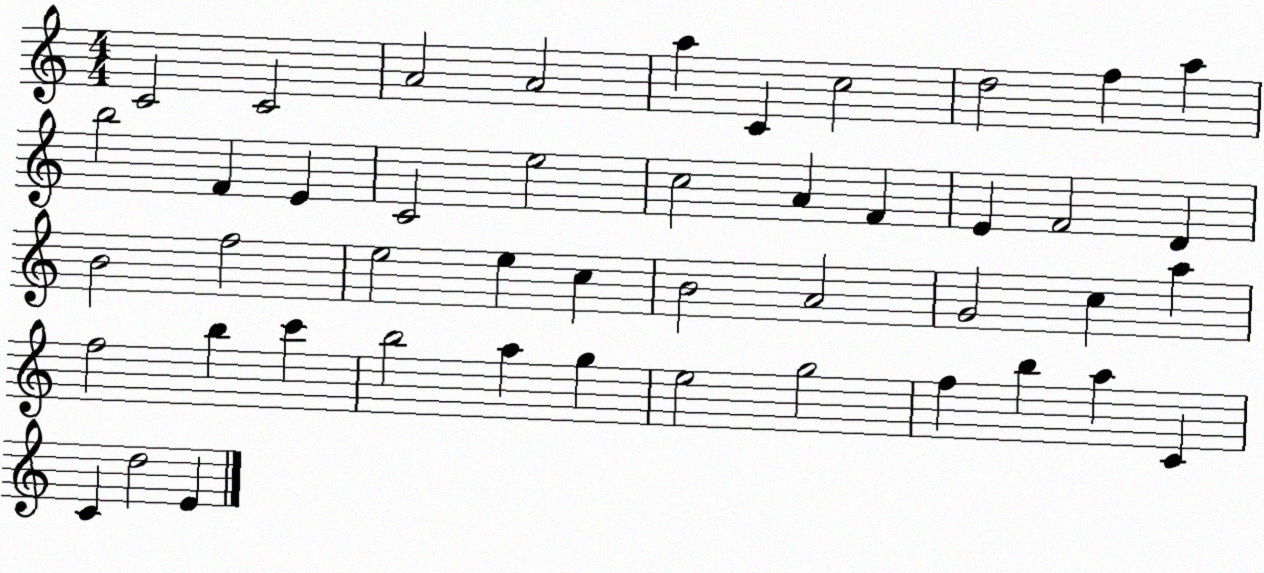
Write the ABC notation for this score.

X:1
T:
M:4/4
L:1/8
K:C
C4 C4 | A4 A4 | a2 C2 c4 | d4 f2 a2 |
b4 F2 E2 | C4 e4 | c4 A2 F2 | E2 F4 D2 |
B4 f4 | e4 e2 c2 | B4 A4 | G4 c2 a2 |
f4 b2 c'2 | b4 a2 g2 | e4 g4 | f2 b2 a2 C2 |
C2 d4 E2 |]